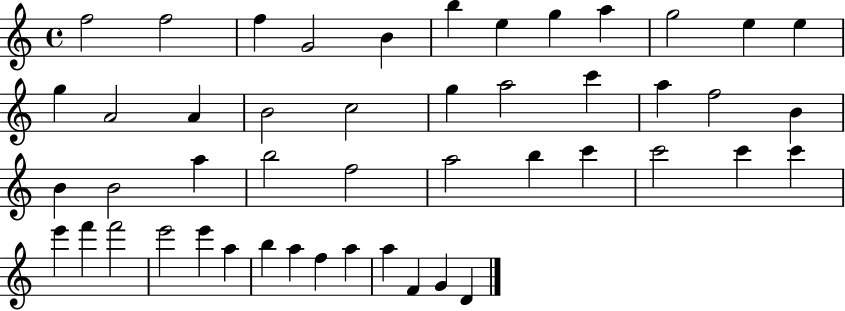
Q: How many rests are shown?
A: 0